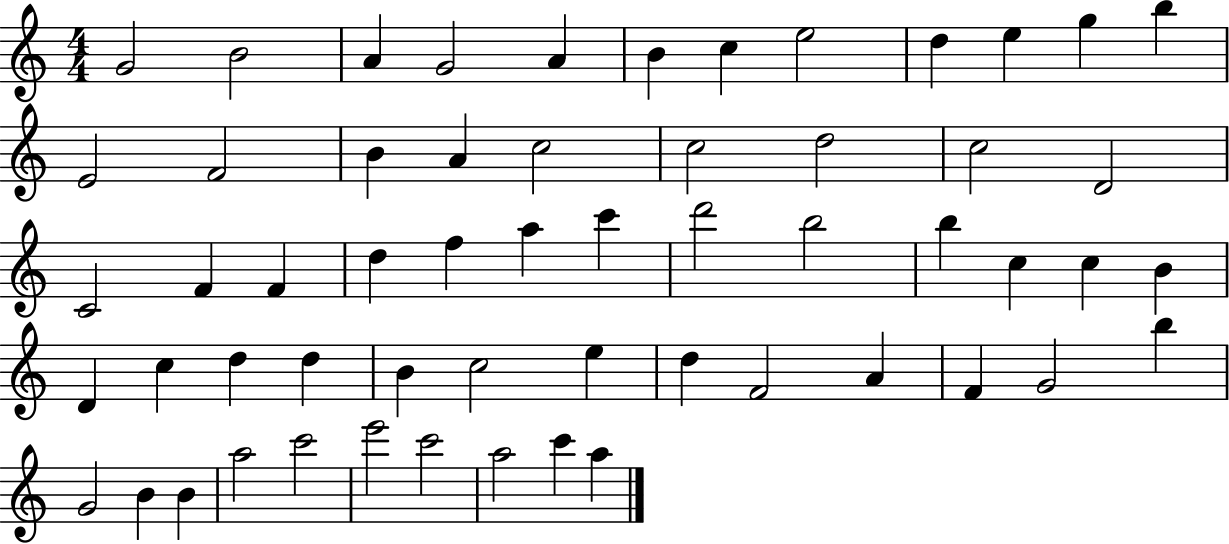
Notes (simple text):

G4/h B4/h A4/q G4/h A4/q B4/q C5/q E5/h D5/q E5/q G5/q B5/q E4/h F4/h B4/q A4/q C5/h C5/h D5/h C5/h D4/h C4/h F4/q F4/q D5/q F5/q A5/q C6/q D6/h B5/h B5/q C5/q C5/q B4/q D4/q C5/q D5/q D5/q B4/q C5/h E5/q D5/q F4/h A4/q F4/q G4/h B5/q G4/h B4/q B4/q A5/h C6/h E6/h C6/h A5/h C6/q A5/q